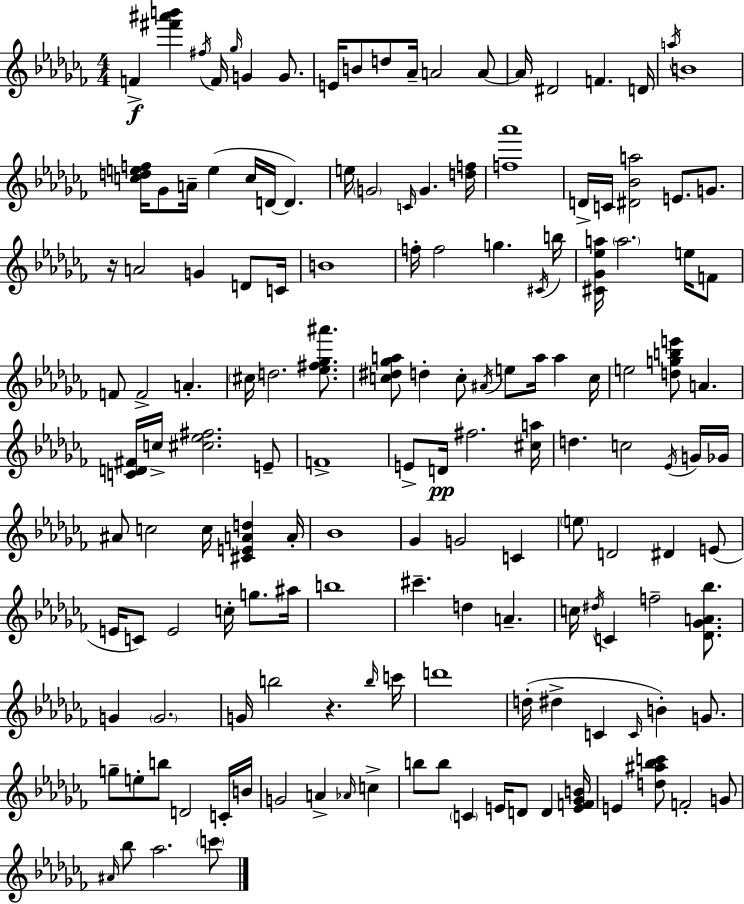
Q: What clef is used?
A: treble